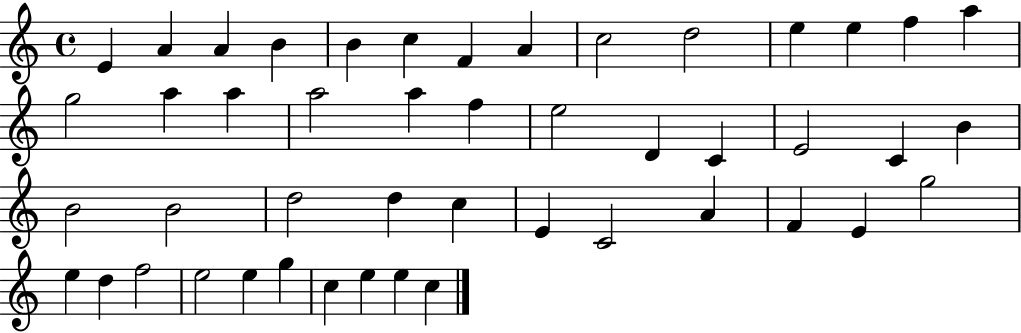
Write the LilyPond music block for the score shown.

{
  \clef treble
  \time 4/4
  \defaultTimeSignature
  \key c \major
  e'4 a'4 a'4 b'4 | b'4 c''4 f'4 a'4 | c''2 d''2 | e''4 e''4 f''4 a''4 | \break g''2 a''4 a''4 | a''2 a''4 f''4 | e''2 d'4 c'4 | e'2 c'4 b'4 | \break b'2 b'2 | d''2 d''4 c''4 | e'4 c'2 a'4 | f'4 e'4 g''2 | \break e''4 d''4 f''2 | e''2 e''4 g''4 | c''4 e''4 e''4 c''4 | \bar "|."
}